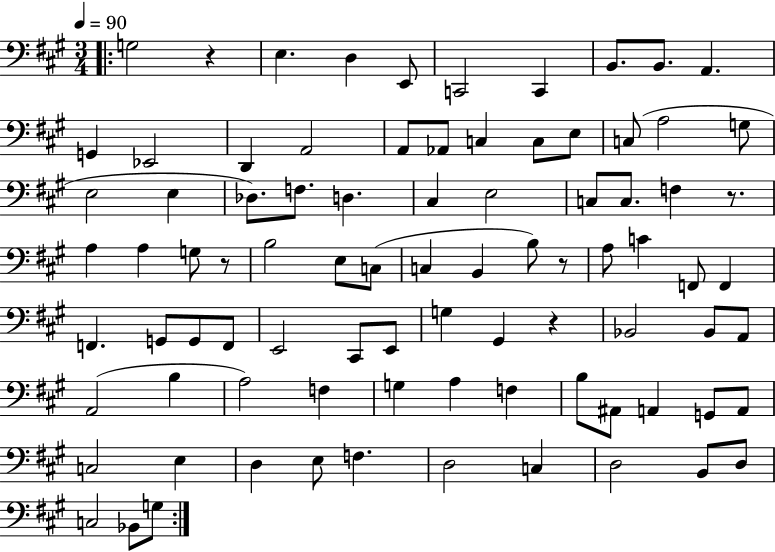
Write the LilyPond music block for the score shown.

{
  \clef bass
  \numericTimeSignature
  \time 3/4
  \key a \major
  \tempo 4 = 90
  \repeat volta 2 { \bar ".|:" g2 r4 | e4. d4 e,8 | c,2 c,4 | b,8. b,8. a,4. | \break g,4 ees,2 | d,4 a,2 | a,8 aes,8 c4 c8 e8 | c8( a2 g8 | \break e2 e4 | des8.) f8. d4. | cis4 e2 | c8 c8. f4 r8. | \break a4 a4 g8 r8 | b2 e8 c8( | c4 b,4 b8) r8 | a8 c'4 f,8 f,4 | \break f,4. g,8 g,8 f,8 | e,2 cis,8 e,8 | g4 gis,4 r4 | bes,2 bes,8 a,8 | \break a,2( b4 | a2) f4 | g4 a4 f4 | b8 ais,8 a,4 g,8 a,8 | \break c2 e4 | d4 e8 f4. | d2 c4 | d2 b,8 d8 | \break c2 bes,8 g8 | }
}